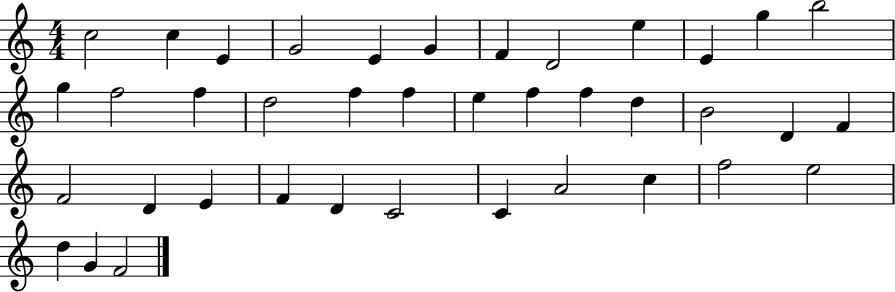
C5/h C5/q E4/q G4/h E4/q G4/q F4/q D4/h E5/q E4/q G5/q B5/h G5/q F5/h F5/q D5/h F5/q F5/q E5/q F5/q F5/q D5/q B4/h D4/q F4/q F4/h D4/q E4/q F4/q D4/q C4/h C4/q A4/h C5/q F5/h E5/h D5/q G4/q F4/h